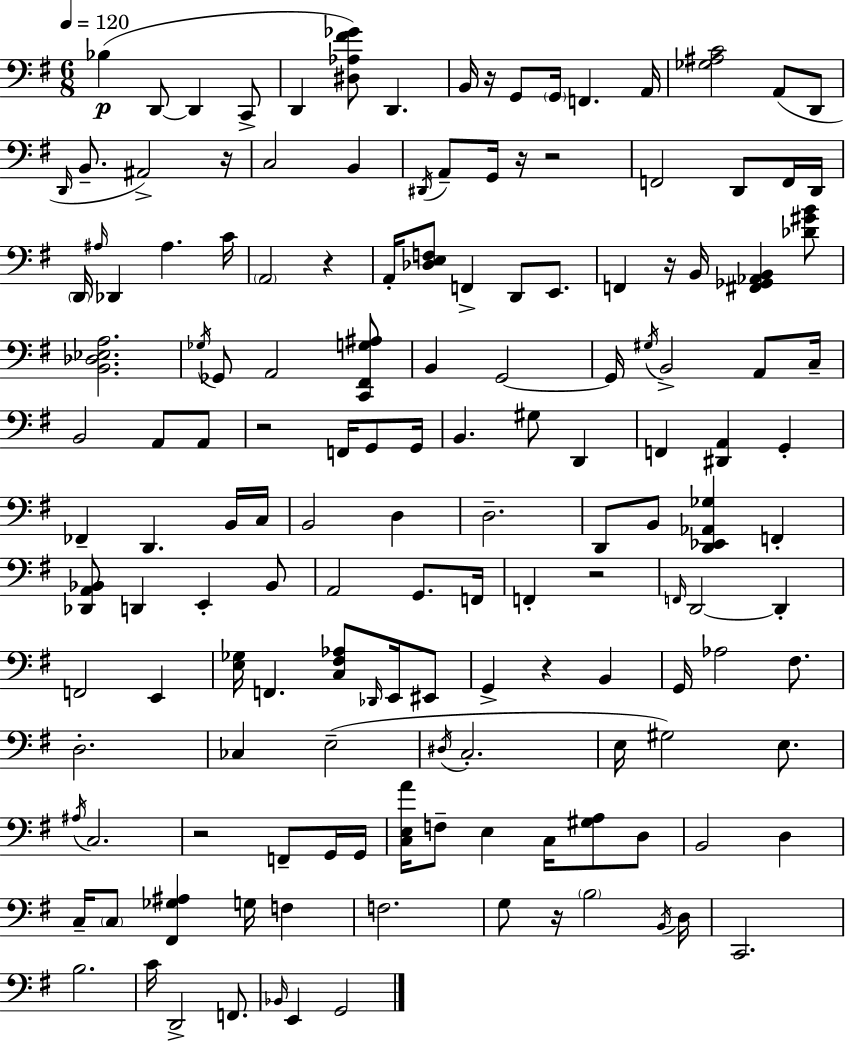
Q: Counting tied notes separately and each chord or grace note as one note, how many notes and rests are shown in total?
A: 151